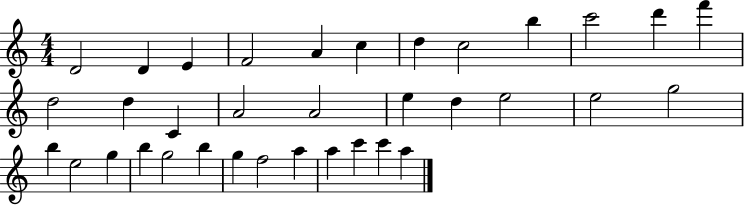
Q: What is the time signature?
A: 4/4